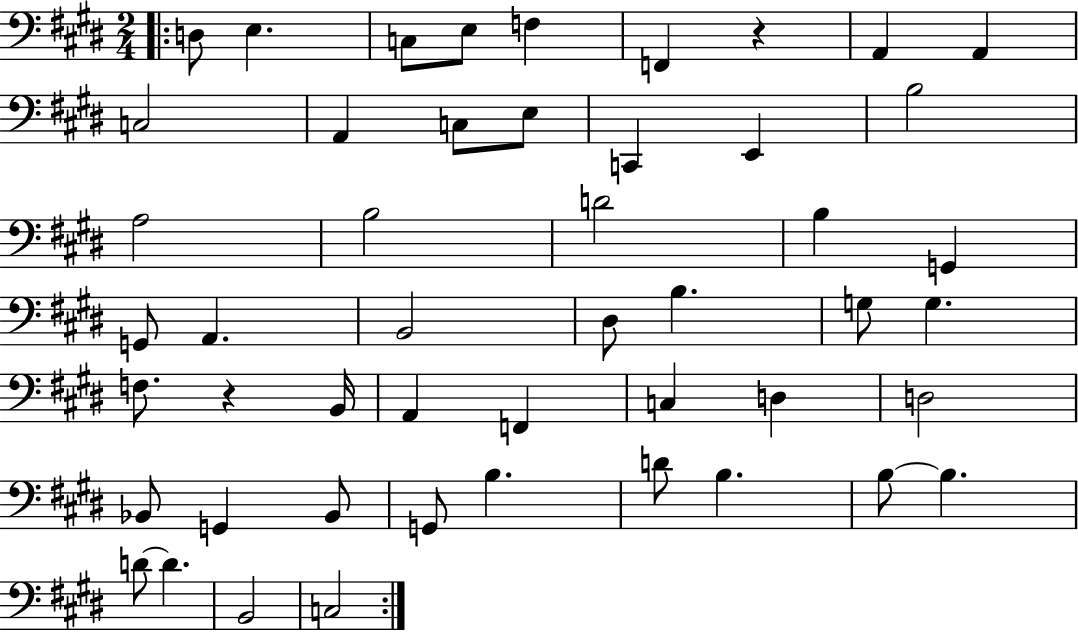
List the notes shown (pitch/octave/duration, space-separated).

D3/e E3/q. C3/e E3/e F3/q F2/q R/q A2/q A2/q C3/h A2/q C3/e E3/e C2/q E2/q B3/h A3/h B3/h D4/h B3/q G2/q G2/e A2/q. B2/h D#3/e B3/q. G3/e G3/q. F3/e. R/q B2/s A2/q F2/q C3/q D3/q D3/h Bb2/e G2/q Bb2/e G2/e B3/q. D4/e B3/q. B3/e B3/q. D4/e D4/q. B2/h C3/h